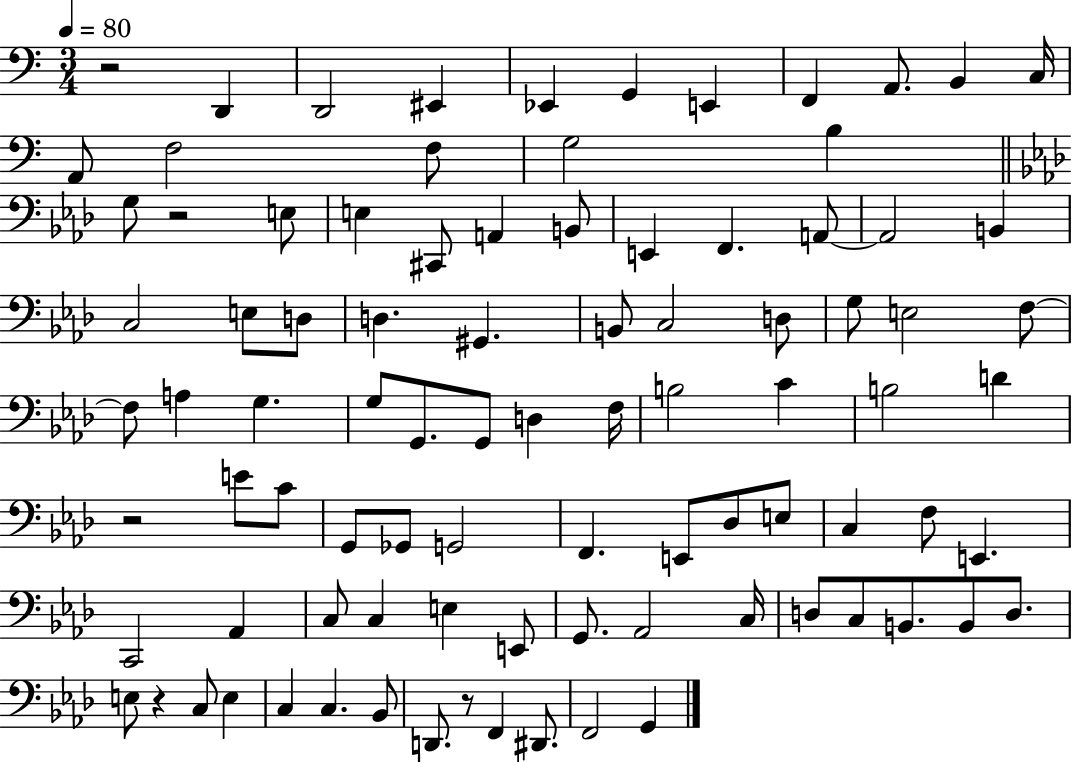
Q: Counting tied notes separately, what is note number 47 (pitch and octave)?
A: C4